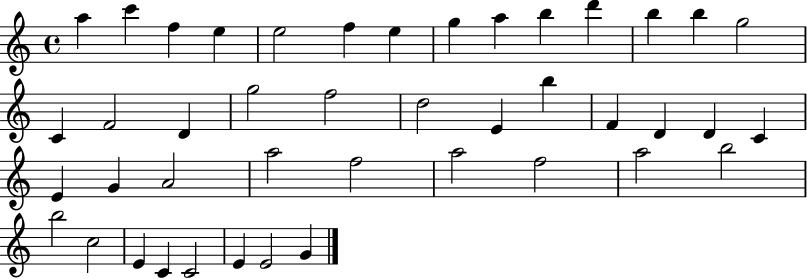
A5/q C6/q F5/q E5/q E5/h F5/q E5/q G5/q A5/q B5/q D6/q B5/q B5/q G5/h C4/q F4/h D4/q G5/h F5/h D5/h E4/q B5/q F4/q D4/q D4/q C4/q E4/q G4/q A4/h A5/h F5/h A5/h F5/h A5/h B5/h B5/h C5/h E4/q C4/q C4/h E4/q E4/h G4/q